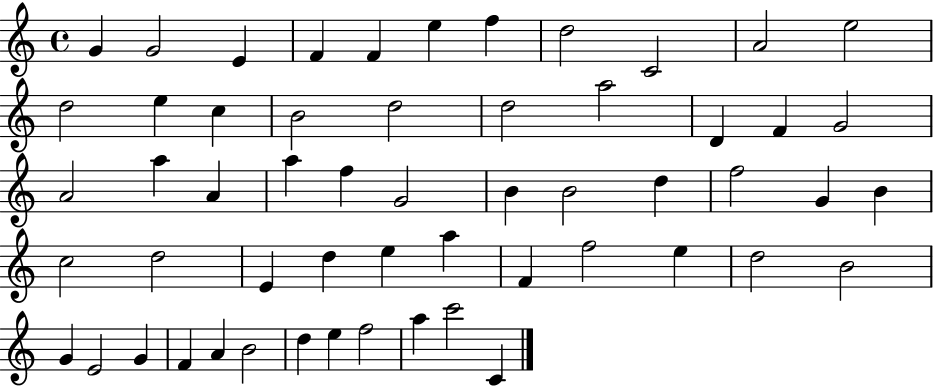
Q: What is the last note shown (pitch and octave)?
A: C4